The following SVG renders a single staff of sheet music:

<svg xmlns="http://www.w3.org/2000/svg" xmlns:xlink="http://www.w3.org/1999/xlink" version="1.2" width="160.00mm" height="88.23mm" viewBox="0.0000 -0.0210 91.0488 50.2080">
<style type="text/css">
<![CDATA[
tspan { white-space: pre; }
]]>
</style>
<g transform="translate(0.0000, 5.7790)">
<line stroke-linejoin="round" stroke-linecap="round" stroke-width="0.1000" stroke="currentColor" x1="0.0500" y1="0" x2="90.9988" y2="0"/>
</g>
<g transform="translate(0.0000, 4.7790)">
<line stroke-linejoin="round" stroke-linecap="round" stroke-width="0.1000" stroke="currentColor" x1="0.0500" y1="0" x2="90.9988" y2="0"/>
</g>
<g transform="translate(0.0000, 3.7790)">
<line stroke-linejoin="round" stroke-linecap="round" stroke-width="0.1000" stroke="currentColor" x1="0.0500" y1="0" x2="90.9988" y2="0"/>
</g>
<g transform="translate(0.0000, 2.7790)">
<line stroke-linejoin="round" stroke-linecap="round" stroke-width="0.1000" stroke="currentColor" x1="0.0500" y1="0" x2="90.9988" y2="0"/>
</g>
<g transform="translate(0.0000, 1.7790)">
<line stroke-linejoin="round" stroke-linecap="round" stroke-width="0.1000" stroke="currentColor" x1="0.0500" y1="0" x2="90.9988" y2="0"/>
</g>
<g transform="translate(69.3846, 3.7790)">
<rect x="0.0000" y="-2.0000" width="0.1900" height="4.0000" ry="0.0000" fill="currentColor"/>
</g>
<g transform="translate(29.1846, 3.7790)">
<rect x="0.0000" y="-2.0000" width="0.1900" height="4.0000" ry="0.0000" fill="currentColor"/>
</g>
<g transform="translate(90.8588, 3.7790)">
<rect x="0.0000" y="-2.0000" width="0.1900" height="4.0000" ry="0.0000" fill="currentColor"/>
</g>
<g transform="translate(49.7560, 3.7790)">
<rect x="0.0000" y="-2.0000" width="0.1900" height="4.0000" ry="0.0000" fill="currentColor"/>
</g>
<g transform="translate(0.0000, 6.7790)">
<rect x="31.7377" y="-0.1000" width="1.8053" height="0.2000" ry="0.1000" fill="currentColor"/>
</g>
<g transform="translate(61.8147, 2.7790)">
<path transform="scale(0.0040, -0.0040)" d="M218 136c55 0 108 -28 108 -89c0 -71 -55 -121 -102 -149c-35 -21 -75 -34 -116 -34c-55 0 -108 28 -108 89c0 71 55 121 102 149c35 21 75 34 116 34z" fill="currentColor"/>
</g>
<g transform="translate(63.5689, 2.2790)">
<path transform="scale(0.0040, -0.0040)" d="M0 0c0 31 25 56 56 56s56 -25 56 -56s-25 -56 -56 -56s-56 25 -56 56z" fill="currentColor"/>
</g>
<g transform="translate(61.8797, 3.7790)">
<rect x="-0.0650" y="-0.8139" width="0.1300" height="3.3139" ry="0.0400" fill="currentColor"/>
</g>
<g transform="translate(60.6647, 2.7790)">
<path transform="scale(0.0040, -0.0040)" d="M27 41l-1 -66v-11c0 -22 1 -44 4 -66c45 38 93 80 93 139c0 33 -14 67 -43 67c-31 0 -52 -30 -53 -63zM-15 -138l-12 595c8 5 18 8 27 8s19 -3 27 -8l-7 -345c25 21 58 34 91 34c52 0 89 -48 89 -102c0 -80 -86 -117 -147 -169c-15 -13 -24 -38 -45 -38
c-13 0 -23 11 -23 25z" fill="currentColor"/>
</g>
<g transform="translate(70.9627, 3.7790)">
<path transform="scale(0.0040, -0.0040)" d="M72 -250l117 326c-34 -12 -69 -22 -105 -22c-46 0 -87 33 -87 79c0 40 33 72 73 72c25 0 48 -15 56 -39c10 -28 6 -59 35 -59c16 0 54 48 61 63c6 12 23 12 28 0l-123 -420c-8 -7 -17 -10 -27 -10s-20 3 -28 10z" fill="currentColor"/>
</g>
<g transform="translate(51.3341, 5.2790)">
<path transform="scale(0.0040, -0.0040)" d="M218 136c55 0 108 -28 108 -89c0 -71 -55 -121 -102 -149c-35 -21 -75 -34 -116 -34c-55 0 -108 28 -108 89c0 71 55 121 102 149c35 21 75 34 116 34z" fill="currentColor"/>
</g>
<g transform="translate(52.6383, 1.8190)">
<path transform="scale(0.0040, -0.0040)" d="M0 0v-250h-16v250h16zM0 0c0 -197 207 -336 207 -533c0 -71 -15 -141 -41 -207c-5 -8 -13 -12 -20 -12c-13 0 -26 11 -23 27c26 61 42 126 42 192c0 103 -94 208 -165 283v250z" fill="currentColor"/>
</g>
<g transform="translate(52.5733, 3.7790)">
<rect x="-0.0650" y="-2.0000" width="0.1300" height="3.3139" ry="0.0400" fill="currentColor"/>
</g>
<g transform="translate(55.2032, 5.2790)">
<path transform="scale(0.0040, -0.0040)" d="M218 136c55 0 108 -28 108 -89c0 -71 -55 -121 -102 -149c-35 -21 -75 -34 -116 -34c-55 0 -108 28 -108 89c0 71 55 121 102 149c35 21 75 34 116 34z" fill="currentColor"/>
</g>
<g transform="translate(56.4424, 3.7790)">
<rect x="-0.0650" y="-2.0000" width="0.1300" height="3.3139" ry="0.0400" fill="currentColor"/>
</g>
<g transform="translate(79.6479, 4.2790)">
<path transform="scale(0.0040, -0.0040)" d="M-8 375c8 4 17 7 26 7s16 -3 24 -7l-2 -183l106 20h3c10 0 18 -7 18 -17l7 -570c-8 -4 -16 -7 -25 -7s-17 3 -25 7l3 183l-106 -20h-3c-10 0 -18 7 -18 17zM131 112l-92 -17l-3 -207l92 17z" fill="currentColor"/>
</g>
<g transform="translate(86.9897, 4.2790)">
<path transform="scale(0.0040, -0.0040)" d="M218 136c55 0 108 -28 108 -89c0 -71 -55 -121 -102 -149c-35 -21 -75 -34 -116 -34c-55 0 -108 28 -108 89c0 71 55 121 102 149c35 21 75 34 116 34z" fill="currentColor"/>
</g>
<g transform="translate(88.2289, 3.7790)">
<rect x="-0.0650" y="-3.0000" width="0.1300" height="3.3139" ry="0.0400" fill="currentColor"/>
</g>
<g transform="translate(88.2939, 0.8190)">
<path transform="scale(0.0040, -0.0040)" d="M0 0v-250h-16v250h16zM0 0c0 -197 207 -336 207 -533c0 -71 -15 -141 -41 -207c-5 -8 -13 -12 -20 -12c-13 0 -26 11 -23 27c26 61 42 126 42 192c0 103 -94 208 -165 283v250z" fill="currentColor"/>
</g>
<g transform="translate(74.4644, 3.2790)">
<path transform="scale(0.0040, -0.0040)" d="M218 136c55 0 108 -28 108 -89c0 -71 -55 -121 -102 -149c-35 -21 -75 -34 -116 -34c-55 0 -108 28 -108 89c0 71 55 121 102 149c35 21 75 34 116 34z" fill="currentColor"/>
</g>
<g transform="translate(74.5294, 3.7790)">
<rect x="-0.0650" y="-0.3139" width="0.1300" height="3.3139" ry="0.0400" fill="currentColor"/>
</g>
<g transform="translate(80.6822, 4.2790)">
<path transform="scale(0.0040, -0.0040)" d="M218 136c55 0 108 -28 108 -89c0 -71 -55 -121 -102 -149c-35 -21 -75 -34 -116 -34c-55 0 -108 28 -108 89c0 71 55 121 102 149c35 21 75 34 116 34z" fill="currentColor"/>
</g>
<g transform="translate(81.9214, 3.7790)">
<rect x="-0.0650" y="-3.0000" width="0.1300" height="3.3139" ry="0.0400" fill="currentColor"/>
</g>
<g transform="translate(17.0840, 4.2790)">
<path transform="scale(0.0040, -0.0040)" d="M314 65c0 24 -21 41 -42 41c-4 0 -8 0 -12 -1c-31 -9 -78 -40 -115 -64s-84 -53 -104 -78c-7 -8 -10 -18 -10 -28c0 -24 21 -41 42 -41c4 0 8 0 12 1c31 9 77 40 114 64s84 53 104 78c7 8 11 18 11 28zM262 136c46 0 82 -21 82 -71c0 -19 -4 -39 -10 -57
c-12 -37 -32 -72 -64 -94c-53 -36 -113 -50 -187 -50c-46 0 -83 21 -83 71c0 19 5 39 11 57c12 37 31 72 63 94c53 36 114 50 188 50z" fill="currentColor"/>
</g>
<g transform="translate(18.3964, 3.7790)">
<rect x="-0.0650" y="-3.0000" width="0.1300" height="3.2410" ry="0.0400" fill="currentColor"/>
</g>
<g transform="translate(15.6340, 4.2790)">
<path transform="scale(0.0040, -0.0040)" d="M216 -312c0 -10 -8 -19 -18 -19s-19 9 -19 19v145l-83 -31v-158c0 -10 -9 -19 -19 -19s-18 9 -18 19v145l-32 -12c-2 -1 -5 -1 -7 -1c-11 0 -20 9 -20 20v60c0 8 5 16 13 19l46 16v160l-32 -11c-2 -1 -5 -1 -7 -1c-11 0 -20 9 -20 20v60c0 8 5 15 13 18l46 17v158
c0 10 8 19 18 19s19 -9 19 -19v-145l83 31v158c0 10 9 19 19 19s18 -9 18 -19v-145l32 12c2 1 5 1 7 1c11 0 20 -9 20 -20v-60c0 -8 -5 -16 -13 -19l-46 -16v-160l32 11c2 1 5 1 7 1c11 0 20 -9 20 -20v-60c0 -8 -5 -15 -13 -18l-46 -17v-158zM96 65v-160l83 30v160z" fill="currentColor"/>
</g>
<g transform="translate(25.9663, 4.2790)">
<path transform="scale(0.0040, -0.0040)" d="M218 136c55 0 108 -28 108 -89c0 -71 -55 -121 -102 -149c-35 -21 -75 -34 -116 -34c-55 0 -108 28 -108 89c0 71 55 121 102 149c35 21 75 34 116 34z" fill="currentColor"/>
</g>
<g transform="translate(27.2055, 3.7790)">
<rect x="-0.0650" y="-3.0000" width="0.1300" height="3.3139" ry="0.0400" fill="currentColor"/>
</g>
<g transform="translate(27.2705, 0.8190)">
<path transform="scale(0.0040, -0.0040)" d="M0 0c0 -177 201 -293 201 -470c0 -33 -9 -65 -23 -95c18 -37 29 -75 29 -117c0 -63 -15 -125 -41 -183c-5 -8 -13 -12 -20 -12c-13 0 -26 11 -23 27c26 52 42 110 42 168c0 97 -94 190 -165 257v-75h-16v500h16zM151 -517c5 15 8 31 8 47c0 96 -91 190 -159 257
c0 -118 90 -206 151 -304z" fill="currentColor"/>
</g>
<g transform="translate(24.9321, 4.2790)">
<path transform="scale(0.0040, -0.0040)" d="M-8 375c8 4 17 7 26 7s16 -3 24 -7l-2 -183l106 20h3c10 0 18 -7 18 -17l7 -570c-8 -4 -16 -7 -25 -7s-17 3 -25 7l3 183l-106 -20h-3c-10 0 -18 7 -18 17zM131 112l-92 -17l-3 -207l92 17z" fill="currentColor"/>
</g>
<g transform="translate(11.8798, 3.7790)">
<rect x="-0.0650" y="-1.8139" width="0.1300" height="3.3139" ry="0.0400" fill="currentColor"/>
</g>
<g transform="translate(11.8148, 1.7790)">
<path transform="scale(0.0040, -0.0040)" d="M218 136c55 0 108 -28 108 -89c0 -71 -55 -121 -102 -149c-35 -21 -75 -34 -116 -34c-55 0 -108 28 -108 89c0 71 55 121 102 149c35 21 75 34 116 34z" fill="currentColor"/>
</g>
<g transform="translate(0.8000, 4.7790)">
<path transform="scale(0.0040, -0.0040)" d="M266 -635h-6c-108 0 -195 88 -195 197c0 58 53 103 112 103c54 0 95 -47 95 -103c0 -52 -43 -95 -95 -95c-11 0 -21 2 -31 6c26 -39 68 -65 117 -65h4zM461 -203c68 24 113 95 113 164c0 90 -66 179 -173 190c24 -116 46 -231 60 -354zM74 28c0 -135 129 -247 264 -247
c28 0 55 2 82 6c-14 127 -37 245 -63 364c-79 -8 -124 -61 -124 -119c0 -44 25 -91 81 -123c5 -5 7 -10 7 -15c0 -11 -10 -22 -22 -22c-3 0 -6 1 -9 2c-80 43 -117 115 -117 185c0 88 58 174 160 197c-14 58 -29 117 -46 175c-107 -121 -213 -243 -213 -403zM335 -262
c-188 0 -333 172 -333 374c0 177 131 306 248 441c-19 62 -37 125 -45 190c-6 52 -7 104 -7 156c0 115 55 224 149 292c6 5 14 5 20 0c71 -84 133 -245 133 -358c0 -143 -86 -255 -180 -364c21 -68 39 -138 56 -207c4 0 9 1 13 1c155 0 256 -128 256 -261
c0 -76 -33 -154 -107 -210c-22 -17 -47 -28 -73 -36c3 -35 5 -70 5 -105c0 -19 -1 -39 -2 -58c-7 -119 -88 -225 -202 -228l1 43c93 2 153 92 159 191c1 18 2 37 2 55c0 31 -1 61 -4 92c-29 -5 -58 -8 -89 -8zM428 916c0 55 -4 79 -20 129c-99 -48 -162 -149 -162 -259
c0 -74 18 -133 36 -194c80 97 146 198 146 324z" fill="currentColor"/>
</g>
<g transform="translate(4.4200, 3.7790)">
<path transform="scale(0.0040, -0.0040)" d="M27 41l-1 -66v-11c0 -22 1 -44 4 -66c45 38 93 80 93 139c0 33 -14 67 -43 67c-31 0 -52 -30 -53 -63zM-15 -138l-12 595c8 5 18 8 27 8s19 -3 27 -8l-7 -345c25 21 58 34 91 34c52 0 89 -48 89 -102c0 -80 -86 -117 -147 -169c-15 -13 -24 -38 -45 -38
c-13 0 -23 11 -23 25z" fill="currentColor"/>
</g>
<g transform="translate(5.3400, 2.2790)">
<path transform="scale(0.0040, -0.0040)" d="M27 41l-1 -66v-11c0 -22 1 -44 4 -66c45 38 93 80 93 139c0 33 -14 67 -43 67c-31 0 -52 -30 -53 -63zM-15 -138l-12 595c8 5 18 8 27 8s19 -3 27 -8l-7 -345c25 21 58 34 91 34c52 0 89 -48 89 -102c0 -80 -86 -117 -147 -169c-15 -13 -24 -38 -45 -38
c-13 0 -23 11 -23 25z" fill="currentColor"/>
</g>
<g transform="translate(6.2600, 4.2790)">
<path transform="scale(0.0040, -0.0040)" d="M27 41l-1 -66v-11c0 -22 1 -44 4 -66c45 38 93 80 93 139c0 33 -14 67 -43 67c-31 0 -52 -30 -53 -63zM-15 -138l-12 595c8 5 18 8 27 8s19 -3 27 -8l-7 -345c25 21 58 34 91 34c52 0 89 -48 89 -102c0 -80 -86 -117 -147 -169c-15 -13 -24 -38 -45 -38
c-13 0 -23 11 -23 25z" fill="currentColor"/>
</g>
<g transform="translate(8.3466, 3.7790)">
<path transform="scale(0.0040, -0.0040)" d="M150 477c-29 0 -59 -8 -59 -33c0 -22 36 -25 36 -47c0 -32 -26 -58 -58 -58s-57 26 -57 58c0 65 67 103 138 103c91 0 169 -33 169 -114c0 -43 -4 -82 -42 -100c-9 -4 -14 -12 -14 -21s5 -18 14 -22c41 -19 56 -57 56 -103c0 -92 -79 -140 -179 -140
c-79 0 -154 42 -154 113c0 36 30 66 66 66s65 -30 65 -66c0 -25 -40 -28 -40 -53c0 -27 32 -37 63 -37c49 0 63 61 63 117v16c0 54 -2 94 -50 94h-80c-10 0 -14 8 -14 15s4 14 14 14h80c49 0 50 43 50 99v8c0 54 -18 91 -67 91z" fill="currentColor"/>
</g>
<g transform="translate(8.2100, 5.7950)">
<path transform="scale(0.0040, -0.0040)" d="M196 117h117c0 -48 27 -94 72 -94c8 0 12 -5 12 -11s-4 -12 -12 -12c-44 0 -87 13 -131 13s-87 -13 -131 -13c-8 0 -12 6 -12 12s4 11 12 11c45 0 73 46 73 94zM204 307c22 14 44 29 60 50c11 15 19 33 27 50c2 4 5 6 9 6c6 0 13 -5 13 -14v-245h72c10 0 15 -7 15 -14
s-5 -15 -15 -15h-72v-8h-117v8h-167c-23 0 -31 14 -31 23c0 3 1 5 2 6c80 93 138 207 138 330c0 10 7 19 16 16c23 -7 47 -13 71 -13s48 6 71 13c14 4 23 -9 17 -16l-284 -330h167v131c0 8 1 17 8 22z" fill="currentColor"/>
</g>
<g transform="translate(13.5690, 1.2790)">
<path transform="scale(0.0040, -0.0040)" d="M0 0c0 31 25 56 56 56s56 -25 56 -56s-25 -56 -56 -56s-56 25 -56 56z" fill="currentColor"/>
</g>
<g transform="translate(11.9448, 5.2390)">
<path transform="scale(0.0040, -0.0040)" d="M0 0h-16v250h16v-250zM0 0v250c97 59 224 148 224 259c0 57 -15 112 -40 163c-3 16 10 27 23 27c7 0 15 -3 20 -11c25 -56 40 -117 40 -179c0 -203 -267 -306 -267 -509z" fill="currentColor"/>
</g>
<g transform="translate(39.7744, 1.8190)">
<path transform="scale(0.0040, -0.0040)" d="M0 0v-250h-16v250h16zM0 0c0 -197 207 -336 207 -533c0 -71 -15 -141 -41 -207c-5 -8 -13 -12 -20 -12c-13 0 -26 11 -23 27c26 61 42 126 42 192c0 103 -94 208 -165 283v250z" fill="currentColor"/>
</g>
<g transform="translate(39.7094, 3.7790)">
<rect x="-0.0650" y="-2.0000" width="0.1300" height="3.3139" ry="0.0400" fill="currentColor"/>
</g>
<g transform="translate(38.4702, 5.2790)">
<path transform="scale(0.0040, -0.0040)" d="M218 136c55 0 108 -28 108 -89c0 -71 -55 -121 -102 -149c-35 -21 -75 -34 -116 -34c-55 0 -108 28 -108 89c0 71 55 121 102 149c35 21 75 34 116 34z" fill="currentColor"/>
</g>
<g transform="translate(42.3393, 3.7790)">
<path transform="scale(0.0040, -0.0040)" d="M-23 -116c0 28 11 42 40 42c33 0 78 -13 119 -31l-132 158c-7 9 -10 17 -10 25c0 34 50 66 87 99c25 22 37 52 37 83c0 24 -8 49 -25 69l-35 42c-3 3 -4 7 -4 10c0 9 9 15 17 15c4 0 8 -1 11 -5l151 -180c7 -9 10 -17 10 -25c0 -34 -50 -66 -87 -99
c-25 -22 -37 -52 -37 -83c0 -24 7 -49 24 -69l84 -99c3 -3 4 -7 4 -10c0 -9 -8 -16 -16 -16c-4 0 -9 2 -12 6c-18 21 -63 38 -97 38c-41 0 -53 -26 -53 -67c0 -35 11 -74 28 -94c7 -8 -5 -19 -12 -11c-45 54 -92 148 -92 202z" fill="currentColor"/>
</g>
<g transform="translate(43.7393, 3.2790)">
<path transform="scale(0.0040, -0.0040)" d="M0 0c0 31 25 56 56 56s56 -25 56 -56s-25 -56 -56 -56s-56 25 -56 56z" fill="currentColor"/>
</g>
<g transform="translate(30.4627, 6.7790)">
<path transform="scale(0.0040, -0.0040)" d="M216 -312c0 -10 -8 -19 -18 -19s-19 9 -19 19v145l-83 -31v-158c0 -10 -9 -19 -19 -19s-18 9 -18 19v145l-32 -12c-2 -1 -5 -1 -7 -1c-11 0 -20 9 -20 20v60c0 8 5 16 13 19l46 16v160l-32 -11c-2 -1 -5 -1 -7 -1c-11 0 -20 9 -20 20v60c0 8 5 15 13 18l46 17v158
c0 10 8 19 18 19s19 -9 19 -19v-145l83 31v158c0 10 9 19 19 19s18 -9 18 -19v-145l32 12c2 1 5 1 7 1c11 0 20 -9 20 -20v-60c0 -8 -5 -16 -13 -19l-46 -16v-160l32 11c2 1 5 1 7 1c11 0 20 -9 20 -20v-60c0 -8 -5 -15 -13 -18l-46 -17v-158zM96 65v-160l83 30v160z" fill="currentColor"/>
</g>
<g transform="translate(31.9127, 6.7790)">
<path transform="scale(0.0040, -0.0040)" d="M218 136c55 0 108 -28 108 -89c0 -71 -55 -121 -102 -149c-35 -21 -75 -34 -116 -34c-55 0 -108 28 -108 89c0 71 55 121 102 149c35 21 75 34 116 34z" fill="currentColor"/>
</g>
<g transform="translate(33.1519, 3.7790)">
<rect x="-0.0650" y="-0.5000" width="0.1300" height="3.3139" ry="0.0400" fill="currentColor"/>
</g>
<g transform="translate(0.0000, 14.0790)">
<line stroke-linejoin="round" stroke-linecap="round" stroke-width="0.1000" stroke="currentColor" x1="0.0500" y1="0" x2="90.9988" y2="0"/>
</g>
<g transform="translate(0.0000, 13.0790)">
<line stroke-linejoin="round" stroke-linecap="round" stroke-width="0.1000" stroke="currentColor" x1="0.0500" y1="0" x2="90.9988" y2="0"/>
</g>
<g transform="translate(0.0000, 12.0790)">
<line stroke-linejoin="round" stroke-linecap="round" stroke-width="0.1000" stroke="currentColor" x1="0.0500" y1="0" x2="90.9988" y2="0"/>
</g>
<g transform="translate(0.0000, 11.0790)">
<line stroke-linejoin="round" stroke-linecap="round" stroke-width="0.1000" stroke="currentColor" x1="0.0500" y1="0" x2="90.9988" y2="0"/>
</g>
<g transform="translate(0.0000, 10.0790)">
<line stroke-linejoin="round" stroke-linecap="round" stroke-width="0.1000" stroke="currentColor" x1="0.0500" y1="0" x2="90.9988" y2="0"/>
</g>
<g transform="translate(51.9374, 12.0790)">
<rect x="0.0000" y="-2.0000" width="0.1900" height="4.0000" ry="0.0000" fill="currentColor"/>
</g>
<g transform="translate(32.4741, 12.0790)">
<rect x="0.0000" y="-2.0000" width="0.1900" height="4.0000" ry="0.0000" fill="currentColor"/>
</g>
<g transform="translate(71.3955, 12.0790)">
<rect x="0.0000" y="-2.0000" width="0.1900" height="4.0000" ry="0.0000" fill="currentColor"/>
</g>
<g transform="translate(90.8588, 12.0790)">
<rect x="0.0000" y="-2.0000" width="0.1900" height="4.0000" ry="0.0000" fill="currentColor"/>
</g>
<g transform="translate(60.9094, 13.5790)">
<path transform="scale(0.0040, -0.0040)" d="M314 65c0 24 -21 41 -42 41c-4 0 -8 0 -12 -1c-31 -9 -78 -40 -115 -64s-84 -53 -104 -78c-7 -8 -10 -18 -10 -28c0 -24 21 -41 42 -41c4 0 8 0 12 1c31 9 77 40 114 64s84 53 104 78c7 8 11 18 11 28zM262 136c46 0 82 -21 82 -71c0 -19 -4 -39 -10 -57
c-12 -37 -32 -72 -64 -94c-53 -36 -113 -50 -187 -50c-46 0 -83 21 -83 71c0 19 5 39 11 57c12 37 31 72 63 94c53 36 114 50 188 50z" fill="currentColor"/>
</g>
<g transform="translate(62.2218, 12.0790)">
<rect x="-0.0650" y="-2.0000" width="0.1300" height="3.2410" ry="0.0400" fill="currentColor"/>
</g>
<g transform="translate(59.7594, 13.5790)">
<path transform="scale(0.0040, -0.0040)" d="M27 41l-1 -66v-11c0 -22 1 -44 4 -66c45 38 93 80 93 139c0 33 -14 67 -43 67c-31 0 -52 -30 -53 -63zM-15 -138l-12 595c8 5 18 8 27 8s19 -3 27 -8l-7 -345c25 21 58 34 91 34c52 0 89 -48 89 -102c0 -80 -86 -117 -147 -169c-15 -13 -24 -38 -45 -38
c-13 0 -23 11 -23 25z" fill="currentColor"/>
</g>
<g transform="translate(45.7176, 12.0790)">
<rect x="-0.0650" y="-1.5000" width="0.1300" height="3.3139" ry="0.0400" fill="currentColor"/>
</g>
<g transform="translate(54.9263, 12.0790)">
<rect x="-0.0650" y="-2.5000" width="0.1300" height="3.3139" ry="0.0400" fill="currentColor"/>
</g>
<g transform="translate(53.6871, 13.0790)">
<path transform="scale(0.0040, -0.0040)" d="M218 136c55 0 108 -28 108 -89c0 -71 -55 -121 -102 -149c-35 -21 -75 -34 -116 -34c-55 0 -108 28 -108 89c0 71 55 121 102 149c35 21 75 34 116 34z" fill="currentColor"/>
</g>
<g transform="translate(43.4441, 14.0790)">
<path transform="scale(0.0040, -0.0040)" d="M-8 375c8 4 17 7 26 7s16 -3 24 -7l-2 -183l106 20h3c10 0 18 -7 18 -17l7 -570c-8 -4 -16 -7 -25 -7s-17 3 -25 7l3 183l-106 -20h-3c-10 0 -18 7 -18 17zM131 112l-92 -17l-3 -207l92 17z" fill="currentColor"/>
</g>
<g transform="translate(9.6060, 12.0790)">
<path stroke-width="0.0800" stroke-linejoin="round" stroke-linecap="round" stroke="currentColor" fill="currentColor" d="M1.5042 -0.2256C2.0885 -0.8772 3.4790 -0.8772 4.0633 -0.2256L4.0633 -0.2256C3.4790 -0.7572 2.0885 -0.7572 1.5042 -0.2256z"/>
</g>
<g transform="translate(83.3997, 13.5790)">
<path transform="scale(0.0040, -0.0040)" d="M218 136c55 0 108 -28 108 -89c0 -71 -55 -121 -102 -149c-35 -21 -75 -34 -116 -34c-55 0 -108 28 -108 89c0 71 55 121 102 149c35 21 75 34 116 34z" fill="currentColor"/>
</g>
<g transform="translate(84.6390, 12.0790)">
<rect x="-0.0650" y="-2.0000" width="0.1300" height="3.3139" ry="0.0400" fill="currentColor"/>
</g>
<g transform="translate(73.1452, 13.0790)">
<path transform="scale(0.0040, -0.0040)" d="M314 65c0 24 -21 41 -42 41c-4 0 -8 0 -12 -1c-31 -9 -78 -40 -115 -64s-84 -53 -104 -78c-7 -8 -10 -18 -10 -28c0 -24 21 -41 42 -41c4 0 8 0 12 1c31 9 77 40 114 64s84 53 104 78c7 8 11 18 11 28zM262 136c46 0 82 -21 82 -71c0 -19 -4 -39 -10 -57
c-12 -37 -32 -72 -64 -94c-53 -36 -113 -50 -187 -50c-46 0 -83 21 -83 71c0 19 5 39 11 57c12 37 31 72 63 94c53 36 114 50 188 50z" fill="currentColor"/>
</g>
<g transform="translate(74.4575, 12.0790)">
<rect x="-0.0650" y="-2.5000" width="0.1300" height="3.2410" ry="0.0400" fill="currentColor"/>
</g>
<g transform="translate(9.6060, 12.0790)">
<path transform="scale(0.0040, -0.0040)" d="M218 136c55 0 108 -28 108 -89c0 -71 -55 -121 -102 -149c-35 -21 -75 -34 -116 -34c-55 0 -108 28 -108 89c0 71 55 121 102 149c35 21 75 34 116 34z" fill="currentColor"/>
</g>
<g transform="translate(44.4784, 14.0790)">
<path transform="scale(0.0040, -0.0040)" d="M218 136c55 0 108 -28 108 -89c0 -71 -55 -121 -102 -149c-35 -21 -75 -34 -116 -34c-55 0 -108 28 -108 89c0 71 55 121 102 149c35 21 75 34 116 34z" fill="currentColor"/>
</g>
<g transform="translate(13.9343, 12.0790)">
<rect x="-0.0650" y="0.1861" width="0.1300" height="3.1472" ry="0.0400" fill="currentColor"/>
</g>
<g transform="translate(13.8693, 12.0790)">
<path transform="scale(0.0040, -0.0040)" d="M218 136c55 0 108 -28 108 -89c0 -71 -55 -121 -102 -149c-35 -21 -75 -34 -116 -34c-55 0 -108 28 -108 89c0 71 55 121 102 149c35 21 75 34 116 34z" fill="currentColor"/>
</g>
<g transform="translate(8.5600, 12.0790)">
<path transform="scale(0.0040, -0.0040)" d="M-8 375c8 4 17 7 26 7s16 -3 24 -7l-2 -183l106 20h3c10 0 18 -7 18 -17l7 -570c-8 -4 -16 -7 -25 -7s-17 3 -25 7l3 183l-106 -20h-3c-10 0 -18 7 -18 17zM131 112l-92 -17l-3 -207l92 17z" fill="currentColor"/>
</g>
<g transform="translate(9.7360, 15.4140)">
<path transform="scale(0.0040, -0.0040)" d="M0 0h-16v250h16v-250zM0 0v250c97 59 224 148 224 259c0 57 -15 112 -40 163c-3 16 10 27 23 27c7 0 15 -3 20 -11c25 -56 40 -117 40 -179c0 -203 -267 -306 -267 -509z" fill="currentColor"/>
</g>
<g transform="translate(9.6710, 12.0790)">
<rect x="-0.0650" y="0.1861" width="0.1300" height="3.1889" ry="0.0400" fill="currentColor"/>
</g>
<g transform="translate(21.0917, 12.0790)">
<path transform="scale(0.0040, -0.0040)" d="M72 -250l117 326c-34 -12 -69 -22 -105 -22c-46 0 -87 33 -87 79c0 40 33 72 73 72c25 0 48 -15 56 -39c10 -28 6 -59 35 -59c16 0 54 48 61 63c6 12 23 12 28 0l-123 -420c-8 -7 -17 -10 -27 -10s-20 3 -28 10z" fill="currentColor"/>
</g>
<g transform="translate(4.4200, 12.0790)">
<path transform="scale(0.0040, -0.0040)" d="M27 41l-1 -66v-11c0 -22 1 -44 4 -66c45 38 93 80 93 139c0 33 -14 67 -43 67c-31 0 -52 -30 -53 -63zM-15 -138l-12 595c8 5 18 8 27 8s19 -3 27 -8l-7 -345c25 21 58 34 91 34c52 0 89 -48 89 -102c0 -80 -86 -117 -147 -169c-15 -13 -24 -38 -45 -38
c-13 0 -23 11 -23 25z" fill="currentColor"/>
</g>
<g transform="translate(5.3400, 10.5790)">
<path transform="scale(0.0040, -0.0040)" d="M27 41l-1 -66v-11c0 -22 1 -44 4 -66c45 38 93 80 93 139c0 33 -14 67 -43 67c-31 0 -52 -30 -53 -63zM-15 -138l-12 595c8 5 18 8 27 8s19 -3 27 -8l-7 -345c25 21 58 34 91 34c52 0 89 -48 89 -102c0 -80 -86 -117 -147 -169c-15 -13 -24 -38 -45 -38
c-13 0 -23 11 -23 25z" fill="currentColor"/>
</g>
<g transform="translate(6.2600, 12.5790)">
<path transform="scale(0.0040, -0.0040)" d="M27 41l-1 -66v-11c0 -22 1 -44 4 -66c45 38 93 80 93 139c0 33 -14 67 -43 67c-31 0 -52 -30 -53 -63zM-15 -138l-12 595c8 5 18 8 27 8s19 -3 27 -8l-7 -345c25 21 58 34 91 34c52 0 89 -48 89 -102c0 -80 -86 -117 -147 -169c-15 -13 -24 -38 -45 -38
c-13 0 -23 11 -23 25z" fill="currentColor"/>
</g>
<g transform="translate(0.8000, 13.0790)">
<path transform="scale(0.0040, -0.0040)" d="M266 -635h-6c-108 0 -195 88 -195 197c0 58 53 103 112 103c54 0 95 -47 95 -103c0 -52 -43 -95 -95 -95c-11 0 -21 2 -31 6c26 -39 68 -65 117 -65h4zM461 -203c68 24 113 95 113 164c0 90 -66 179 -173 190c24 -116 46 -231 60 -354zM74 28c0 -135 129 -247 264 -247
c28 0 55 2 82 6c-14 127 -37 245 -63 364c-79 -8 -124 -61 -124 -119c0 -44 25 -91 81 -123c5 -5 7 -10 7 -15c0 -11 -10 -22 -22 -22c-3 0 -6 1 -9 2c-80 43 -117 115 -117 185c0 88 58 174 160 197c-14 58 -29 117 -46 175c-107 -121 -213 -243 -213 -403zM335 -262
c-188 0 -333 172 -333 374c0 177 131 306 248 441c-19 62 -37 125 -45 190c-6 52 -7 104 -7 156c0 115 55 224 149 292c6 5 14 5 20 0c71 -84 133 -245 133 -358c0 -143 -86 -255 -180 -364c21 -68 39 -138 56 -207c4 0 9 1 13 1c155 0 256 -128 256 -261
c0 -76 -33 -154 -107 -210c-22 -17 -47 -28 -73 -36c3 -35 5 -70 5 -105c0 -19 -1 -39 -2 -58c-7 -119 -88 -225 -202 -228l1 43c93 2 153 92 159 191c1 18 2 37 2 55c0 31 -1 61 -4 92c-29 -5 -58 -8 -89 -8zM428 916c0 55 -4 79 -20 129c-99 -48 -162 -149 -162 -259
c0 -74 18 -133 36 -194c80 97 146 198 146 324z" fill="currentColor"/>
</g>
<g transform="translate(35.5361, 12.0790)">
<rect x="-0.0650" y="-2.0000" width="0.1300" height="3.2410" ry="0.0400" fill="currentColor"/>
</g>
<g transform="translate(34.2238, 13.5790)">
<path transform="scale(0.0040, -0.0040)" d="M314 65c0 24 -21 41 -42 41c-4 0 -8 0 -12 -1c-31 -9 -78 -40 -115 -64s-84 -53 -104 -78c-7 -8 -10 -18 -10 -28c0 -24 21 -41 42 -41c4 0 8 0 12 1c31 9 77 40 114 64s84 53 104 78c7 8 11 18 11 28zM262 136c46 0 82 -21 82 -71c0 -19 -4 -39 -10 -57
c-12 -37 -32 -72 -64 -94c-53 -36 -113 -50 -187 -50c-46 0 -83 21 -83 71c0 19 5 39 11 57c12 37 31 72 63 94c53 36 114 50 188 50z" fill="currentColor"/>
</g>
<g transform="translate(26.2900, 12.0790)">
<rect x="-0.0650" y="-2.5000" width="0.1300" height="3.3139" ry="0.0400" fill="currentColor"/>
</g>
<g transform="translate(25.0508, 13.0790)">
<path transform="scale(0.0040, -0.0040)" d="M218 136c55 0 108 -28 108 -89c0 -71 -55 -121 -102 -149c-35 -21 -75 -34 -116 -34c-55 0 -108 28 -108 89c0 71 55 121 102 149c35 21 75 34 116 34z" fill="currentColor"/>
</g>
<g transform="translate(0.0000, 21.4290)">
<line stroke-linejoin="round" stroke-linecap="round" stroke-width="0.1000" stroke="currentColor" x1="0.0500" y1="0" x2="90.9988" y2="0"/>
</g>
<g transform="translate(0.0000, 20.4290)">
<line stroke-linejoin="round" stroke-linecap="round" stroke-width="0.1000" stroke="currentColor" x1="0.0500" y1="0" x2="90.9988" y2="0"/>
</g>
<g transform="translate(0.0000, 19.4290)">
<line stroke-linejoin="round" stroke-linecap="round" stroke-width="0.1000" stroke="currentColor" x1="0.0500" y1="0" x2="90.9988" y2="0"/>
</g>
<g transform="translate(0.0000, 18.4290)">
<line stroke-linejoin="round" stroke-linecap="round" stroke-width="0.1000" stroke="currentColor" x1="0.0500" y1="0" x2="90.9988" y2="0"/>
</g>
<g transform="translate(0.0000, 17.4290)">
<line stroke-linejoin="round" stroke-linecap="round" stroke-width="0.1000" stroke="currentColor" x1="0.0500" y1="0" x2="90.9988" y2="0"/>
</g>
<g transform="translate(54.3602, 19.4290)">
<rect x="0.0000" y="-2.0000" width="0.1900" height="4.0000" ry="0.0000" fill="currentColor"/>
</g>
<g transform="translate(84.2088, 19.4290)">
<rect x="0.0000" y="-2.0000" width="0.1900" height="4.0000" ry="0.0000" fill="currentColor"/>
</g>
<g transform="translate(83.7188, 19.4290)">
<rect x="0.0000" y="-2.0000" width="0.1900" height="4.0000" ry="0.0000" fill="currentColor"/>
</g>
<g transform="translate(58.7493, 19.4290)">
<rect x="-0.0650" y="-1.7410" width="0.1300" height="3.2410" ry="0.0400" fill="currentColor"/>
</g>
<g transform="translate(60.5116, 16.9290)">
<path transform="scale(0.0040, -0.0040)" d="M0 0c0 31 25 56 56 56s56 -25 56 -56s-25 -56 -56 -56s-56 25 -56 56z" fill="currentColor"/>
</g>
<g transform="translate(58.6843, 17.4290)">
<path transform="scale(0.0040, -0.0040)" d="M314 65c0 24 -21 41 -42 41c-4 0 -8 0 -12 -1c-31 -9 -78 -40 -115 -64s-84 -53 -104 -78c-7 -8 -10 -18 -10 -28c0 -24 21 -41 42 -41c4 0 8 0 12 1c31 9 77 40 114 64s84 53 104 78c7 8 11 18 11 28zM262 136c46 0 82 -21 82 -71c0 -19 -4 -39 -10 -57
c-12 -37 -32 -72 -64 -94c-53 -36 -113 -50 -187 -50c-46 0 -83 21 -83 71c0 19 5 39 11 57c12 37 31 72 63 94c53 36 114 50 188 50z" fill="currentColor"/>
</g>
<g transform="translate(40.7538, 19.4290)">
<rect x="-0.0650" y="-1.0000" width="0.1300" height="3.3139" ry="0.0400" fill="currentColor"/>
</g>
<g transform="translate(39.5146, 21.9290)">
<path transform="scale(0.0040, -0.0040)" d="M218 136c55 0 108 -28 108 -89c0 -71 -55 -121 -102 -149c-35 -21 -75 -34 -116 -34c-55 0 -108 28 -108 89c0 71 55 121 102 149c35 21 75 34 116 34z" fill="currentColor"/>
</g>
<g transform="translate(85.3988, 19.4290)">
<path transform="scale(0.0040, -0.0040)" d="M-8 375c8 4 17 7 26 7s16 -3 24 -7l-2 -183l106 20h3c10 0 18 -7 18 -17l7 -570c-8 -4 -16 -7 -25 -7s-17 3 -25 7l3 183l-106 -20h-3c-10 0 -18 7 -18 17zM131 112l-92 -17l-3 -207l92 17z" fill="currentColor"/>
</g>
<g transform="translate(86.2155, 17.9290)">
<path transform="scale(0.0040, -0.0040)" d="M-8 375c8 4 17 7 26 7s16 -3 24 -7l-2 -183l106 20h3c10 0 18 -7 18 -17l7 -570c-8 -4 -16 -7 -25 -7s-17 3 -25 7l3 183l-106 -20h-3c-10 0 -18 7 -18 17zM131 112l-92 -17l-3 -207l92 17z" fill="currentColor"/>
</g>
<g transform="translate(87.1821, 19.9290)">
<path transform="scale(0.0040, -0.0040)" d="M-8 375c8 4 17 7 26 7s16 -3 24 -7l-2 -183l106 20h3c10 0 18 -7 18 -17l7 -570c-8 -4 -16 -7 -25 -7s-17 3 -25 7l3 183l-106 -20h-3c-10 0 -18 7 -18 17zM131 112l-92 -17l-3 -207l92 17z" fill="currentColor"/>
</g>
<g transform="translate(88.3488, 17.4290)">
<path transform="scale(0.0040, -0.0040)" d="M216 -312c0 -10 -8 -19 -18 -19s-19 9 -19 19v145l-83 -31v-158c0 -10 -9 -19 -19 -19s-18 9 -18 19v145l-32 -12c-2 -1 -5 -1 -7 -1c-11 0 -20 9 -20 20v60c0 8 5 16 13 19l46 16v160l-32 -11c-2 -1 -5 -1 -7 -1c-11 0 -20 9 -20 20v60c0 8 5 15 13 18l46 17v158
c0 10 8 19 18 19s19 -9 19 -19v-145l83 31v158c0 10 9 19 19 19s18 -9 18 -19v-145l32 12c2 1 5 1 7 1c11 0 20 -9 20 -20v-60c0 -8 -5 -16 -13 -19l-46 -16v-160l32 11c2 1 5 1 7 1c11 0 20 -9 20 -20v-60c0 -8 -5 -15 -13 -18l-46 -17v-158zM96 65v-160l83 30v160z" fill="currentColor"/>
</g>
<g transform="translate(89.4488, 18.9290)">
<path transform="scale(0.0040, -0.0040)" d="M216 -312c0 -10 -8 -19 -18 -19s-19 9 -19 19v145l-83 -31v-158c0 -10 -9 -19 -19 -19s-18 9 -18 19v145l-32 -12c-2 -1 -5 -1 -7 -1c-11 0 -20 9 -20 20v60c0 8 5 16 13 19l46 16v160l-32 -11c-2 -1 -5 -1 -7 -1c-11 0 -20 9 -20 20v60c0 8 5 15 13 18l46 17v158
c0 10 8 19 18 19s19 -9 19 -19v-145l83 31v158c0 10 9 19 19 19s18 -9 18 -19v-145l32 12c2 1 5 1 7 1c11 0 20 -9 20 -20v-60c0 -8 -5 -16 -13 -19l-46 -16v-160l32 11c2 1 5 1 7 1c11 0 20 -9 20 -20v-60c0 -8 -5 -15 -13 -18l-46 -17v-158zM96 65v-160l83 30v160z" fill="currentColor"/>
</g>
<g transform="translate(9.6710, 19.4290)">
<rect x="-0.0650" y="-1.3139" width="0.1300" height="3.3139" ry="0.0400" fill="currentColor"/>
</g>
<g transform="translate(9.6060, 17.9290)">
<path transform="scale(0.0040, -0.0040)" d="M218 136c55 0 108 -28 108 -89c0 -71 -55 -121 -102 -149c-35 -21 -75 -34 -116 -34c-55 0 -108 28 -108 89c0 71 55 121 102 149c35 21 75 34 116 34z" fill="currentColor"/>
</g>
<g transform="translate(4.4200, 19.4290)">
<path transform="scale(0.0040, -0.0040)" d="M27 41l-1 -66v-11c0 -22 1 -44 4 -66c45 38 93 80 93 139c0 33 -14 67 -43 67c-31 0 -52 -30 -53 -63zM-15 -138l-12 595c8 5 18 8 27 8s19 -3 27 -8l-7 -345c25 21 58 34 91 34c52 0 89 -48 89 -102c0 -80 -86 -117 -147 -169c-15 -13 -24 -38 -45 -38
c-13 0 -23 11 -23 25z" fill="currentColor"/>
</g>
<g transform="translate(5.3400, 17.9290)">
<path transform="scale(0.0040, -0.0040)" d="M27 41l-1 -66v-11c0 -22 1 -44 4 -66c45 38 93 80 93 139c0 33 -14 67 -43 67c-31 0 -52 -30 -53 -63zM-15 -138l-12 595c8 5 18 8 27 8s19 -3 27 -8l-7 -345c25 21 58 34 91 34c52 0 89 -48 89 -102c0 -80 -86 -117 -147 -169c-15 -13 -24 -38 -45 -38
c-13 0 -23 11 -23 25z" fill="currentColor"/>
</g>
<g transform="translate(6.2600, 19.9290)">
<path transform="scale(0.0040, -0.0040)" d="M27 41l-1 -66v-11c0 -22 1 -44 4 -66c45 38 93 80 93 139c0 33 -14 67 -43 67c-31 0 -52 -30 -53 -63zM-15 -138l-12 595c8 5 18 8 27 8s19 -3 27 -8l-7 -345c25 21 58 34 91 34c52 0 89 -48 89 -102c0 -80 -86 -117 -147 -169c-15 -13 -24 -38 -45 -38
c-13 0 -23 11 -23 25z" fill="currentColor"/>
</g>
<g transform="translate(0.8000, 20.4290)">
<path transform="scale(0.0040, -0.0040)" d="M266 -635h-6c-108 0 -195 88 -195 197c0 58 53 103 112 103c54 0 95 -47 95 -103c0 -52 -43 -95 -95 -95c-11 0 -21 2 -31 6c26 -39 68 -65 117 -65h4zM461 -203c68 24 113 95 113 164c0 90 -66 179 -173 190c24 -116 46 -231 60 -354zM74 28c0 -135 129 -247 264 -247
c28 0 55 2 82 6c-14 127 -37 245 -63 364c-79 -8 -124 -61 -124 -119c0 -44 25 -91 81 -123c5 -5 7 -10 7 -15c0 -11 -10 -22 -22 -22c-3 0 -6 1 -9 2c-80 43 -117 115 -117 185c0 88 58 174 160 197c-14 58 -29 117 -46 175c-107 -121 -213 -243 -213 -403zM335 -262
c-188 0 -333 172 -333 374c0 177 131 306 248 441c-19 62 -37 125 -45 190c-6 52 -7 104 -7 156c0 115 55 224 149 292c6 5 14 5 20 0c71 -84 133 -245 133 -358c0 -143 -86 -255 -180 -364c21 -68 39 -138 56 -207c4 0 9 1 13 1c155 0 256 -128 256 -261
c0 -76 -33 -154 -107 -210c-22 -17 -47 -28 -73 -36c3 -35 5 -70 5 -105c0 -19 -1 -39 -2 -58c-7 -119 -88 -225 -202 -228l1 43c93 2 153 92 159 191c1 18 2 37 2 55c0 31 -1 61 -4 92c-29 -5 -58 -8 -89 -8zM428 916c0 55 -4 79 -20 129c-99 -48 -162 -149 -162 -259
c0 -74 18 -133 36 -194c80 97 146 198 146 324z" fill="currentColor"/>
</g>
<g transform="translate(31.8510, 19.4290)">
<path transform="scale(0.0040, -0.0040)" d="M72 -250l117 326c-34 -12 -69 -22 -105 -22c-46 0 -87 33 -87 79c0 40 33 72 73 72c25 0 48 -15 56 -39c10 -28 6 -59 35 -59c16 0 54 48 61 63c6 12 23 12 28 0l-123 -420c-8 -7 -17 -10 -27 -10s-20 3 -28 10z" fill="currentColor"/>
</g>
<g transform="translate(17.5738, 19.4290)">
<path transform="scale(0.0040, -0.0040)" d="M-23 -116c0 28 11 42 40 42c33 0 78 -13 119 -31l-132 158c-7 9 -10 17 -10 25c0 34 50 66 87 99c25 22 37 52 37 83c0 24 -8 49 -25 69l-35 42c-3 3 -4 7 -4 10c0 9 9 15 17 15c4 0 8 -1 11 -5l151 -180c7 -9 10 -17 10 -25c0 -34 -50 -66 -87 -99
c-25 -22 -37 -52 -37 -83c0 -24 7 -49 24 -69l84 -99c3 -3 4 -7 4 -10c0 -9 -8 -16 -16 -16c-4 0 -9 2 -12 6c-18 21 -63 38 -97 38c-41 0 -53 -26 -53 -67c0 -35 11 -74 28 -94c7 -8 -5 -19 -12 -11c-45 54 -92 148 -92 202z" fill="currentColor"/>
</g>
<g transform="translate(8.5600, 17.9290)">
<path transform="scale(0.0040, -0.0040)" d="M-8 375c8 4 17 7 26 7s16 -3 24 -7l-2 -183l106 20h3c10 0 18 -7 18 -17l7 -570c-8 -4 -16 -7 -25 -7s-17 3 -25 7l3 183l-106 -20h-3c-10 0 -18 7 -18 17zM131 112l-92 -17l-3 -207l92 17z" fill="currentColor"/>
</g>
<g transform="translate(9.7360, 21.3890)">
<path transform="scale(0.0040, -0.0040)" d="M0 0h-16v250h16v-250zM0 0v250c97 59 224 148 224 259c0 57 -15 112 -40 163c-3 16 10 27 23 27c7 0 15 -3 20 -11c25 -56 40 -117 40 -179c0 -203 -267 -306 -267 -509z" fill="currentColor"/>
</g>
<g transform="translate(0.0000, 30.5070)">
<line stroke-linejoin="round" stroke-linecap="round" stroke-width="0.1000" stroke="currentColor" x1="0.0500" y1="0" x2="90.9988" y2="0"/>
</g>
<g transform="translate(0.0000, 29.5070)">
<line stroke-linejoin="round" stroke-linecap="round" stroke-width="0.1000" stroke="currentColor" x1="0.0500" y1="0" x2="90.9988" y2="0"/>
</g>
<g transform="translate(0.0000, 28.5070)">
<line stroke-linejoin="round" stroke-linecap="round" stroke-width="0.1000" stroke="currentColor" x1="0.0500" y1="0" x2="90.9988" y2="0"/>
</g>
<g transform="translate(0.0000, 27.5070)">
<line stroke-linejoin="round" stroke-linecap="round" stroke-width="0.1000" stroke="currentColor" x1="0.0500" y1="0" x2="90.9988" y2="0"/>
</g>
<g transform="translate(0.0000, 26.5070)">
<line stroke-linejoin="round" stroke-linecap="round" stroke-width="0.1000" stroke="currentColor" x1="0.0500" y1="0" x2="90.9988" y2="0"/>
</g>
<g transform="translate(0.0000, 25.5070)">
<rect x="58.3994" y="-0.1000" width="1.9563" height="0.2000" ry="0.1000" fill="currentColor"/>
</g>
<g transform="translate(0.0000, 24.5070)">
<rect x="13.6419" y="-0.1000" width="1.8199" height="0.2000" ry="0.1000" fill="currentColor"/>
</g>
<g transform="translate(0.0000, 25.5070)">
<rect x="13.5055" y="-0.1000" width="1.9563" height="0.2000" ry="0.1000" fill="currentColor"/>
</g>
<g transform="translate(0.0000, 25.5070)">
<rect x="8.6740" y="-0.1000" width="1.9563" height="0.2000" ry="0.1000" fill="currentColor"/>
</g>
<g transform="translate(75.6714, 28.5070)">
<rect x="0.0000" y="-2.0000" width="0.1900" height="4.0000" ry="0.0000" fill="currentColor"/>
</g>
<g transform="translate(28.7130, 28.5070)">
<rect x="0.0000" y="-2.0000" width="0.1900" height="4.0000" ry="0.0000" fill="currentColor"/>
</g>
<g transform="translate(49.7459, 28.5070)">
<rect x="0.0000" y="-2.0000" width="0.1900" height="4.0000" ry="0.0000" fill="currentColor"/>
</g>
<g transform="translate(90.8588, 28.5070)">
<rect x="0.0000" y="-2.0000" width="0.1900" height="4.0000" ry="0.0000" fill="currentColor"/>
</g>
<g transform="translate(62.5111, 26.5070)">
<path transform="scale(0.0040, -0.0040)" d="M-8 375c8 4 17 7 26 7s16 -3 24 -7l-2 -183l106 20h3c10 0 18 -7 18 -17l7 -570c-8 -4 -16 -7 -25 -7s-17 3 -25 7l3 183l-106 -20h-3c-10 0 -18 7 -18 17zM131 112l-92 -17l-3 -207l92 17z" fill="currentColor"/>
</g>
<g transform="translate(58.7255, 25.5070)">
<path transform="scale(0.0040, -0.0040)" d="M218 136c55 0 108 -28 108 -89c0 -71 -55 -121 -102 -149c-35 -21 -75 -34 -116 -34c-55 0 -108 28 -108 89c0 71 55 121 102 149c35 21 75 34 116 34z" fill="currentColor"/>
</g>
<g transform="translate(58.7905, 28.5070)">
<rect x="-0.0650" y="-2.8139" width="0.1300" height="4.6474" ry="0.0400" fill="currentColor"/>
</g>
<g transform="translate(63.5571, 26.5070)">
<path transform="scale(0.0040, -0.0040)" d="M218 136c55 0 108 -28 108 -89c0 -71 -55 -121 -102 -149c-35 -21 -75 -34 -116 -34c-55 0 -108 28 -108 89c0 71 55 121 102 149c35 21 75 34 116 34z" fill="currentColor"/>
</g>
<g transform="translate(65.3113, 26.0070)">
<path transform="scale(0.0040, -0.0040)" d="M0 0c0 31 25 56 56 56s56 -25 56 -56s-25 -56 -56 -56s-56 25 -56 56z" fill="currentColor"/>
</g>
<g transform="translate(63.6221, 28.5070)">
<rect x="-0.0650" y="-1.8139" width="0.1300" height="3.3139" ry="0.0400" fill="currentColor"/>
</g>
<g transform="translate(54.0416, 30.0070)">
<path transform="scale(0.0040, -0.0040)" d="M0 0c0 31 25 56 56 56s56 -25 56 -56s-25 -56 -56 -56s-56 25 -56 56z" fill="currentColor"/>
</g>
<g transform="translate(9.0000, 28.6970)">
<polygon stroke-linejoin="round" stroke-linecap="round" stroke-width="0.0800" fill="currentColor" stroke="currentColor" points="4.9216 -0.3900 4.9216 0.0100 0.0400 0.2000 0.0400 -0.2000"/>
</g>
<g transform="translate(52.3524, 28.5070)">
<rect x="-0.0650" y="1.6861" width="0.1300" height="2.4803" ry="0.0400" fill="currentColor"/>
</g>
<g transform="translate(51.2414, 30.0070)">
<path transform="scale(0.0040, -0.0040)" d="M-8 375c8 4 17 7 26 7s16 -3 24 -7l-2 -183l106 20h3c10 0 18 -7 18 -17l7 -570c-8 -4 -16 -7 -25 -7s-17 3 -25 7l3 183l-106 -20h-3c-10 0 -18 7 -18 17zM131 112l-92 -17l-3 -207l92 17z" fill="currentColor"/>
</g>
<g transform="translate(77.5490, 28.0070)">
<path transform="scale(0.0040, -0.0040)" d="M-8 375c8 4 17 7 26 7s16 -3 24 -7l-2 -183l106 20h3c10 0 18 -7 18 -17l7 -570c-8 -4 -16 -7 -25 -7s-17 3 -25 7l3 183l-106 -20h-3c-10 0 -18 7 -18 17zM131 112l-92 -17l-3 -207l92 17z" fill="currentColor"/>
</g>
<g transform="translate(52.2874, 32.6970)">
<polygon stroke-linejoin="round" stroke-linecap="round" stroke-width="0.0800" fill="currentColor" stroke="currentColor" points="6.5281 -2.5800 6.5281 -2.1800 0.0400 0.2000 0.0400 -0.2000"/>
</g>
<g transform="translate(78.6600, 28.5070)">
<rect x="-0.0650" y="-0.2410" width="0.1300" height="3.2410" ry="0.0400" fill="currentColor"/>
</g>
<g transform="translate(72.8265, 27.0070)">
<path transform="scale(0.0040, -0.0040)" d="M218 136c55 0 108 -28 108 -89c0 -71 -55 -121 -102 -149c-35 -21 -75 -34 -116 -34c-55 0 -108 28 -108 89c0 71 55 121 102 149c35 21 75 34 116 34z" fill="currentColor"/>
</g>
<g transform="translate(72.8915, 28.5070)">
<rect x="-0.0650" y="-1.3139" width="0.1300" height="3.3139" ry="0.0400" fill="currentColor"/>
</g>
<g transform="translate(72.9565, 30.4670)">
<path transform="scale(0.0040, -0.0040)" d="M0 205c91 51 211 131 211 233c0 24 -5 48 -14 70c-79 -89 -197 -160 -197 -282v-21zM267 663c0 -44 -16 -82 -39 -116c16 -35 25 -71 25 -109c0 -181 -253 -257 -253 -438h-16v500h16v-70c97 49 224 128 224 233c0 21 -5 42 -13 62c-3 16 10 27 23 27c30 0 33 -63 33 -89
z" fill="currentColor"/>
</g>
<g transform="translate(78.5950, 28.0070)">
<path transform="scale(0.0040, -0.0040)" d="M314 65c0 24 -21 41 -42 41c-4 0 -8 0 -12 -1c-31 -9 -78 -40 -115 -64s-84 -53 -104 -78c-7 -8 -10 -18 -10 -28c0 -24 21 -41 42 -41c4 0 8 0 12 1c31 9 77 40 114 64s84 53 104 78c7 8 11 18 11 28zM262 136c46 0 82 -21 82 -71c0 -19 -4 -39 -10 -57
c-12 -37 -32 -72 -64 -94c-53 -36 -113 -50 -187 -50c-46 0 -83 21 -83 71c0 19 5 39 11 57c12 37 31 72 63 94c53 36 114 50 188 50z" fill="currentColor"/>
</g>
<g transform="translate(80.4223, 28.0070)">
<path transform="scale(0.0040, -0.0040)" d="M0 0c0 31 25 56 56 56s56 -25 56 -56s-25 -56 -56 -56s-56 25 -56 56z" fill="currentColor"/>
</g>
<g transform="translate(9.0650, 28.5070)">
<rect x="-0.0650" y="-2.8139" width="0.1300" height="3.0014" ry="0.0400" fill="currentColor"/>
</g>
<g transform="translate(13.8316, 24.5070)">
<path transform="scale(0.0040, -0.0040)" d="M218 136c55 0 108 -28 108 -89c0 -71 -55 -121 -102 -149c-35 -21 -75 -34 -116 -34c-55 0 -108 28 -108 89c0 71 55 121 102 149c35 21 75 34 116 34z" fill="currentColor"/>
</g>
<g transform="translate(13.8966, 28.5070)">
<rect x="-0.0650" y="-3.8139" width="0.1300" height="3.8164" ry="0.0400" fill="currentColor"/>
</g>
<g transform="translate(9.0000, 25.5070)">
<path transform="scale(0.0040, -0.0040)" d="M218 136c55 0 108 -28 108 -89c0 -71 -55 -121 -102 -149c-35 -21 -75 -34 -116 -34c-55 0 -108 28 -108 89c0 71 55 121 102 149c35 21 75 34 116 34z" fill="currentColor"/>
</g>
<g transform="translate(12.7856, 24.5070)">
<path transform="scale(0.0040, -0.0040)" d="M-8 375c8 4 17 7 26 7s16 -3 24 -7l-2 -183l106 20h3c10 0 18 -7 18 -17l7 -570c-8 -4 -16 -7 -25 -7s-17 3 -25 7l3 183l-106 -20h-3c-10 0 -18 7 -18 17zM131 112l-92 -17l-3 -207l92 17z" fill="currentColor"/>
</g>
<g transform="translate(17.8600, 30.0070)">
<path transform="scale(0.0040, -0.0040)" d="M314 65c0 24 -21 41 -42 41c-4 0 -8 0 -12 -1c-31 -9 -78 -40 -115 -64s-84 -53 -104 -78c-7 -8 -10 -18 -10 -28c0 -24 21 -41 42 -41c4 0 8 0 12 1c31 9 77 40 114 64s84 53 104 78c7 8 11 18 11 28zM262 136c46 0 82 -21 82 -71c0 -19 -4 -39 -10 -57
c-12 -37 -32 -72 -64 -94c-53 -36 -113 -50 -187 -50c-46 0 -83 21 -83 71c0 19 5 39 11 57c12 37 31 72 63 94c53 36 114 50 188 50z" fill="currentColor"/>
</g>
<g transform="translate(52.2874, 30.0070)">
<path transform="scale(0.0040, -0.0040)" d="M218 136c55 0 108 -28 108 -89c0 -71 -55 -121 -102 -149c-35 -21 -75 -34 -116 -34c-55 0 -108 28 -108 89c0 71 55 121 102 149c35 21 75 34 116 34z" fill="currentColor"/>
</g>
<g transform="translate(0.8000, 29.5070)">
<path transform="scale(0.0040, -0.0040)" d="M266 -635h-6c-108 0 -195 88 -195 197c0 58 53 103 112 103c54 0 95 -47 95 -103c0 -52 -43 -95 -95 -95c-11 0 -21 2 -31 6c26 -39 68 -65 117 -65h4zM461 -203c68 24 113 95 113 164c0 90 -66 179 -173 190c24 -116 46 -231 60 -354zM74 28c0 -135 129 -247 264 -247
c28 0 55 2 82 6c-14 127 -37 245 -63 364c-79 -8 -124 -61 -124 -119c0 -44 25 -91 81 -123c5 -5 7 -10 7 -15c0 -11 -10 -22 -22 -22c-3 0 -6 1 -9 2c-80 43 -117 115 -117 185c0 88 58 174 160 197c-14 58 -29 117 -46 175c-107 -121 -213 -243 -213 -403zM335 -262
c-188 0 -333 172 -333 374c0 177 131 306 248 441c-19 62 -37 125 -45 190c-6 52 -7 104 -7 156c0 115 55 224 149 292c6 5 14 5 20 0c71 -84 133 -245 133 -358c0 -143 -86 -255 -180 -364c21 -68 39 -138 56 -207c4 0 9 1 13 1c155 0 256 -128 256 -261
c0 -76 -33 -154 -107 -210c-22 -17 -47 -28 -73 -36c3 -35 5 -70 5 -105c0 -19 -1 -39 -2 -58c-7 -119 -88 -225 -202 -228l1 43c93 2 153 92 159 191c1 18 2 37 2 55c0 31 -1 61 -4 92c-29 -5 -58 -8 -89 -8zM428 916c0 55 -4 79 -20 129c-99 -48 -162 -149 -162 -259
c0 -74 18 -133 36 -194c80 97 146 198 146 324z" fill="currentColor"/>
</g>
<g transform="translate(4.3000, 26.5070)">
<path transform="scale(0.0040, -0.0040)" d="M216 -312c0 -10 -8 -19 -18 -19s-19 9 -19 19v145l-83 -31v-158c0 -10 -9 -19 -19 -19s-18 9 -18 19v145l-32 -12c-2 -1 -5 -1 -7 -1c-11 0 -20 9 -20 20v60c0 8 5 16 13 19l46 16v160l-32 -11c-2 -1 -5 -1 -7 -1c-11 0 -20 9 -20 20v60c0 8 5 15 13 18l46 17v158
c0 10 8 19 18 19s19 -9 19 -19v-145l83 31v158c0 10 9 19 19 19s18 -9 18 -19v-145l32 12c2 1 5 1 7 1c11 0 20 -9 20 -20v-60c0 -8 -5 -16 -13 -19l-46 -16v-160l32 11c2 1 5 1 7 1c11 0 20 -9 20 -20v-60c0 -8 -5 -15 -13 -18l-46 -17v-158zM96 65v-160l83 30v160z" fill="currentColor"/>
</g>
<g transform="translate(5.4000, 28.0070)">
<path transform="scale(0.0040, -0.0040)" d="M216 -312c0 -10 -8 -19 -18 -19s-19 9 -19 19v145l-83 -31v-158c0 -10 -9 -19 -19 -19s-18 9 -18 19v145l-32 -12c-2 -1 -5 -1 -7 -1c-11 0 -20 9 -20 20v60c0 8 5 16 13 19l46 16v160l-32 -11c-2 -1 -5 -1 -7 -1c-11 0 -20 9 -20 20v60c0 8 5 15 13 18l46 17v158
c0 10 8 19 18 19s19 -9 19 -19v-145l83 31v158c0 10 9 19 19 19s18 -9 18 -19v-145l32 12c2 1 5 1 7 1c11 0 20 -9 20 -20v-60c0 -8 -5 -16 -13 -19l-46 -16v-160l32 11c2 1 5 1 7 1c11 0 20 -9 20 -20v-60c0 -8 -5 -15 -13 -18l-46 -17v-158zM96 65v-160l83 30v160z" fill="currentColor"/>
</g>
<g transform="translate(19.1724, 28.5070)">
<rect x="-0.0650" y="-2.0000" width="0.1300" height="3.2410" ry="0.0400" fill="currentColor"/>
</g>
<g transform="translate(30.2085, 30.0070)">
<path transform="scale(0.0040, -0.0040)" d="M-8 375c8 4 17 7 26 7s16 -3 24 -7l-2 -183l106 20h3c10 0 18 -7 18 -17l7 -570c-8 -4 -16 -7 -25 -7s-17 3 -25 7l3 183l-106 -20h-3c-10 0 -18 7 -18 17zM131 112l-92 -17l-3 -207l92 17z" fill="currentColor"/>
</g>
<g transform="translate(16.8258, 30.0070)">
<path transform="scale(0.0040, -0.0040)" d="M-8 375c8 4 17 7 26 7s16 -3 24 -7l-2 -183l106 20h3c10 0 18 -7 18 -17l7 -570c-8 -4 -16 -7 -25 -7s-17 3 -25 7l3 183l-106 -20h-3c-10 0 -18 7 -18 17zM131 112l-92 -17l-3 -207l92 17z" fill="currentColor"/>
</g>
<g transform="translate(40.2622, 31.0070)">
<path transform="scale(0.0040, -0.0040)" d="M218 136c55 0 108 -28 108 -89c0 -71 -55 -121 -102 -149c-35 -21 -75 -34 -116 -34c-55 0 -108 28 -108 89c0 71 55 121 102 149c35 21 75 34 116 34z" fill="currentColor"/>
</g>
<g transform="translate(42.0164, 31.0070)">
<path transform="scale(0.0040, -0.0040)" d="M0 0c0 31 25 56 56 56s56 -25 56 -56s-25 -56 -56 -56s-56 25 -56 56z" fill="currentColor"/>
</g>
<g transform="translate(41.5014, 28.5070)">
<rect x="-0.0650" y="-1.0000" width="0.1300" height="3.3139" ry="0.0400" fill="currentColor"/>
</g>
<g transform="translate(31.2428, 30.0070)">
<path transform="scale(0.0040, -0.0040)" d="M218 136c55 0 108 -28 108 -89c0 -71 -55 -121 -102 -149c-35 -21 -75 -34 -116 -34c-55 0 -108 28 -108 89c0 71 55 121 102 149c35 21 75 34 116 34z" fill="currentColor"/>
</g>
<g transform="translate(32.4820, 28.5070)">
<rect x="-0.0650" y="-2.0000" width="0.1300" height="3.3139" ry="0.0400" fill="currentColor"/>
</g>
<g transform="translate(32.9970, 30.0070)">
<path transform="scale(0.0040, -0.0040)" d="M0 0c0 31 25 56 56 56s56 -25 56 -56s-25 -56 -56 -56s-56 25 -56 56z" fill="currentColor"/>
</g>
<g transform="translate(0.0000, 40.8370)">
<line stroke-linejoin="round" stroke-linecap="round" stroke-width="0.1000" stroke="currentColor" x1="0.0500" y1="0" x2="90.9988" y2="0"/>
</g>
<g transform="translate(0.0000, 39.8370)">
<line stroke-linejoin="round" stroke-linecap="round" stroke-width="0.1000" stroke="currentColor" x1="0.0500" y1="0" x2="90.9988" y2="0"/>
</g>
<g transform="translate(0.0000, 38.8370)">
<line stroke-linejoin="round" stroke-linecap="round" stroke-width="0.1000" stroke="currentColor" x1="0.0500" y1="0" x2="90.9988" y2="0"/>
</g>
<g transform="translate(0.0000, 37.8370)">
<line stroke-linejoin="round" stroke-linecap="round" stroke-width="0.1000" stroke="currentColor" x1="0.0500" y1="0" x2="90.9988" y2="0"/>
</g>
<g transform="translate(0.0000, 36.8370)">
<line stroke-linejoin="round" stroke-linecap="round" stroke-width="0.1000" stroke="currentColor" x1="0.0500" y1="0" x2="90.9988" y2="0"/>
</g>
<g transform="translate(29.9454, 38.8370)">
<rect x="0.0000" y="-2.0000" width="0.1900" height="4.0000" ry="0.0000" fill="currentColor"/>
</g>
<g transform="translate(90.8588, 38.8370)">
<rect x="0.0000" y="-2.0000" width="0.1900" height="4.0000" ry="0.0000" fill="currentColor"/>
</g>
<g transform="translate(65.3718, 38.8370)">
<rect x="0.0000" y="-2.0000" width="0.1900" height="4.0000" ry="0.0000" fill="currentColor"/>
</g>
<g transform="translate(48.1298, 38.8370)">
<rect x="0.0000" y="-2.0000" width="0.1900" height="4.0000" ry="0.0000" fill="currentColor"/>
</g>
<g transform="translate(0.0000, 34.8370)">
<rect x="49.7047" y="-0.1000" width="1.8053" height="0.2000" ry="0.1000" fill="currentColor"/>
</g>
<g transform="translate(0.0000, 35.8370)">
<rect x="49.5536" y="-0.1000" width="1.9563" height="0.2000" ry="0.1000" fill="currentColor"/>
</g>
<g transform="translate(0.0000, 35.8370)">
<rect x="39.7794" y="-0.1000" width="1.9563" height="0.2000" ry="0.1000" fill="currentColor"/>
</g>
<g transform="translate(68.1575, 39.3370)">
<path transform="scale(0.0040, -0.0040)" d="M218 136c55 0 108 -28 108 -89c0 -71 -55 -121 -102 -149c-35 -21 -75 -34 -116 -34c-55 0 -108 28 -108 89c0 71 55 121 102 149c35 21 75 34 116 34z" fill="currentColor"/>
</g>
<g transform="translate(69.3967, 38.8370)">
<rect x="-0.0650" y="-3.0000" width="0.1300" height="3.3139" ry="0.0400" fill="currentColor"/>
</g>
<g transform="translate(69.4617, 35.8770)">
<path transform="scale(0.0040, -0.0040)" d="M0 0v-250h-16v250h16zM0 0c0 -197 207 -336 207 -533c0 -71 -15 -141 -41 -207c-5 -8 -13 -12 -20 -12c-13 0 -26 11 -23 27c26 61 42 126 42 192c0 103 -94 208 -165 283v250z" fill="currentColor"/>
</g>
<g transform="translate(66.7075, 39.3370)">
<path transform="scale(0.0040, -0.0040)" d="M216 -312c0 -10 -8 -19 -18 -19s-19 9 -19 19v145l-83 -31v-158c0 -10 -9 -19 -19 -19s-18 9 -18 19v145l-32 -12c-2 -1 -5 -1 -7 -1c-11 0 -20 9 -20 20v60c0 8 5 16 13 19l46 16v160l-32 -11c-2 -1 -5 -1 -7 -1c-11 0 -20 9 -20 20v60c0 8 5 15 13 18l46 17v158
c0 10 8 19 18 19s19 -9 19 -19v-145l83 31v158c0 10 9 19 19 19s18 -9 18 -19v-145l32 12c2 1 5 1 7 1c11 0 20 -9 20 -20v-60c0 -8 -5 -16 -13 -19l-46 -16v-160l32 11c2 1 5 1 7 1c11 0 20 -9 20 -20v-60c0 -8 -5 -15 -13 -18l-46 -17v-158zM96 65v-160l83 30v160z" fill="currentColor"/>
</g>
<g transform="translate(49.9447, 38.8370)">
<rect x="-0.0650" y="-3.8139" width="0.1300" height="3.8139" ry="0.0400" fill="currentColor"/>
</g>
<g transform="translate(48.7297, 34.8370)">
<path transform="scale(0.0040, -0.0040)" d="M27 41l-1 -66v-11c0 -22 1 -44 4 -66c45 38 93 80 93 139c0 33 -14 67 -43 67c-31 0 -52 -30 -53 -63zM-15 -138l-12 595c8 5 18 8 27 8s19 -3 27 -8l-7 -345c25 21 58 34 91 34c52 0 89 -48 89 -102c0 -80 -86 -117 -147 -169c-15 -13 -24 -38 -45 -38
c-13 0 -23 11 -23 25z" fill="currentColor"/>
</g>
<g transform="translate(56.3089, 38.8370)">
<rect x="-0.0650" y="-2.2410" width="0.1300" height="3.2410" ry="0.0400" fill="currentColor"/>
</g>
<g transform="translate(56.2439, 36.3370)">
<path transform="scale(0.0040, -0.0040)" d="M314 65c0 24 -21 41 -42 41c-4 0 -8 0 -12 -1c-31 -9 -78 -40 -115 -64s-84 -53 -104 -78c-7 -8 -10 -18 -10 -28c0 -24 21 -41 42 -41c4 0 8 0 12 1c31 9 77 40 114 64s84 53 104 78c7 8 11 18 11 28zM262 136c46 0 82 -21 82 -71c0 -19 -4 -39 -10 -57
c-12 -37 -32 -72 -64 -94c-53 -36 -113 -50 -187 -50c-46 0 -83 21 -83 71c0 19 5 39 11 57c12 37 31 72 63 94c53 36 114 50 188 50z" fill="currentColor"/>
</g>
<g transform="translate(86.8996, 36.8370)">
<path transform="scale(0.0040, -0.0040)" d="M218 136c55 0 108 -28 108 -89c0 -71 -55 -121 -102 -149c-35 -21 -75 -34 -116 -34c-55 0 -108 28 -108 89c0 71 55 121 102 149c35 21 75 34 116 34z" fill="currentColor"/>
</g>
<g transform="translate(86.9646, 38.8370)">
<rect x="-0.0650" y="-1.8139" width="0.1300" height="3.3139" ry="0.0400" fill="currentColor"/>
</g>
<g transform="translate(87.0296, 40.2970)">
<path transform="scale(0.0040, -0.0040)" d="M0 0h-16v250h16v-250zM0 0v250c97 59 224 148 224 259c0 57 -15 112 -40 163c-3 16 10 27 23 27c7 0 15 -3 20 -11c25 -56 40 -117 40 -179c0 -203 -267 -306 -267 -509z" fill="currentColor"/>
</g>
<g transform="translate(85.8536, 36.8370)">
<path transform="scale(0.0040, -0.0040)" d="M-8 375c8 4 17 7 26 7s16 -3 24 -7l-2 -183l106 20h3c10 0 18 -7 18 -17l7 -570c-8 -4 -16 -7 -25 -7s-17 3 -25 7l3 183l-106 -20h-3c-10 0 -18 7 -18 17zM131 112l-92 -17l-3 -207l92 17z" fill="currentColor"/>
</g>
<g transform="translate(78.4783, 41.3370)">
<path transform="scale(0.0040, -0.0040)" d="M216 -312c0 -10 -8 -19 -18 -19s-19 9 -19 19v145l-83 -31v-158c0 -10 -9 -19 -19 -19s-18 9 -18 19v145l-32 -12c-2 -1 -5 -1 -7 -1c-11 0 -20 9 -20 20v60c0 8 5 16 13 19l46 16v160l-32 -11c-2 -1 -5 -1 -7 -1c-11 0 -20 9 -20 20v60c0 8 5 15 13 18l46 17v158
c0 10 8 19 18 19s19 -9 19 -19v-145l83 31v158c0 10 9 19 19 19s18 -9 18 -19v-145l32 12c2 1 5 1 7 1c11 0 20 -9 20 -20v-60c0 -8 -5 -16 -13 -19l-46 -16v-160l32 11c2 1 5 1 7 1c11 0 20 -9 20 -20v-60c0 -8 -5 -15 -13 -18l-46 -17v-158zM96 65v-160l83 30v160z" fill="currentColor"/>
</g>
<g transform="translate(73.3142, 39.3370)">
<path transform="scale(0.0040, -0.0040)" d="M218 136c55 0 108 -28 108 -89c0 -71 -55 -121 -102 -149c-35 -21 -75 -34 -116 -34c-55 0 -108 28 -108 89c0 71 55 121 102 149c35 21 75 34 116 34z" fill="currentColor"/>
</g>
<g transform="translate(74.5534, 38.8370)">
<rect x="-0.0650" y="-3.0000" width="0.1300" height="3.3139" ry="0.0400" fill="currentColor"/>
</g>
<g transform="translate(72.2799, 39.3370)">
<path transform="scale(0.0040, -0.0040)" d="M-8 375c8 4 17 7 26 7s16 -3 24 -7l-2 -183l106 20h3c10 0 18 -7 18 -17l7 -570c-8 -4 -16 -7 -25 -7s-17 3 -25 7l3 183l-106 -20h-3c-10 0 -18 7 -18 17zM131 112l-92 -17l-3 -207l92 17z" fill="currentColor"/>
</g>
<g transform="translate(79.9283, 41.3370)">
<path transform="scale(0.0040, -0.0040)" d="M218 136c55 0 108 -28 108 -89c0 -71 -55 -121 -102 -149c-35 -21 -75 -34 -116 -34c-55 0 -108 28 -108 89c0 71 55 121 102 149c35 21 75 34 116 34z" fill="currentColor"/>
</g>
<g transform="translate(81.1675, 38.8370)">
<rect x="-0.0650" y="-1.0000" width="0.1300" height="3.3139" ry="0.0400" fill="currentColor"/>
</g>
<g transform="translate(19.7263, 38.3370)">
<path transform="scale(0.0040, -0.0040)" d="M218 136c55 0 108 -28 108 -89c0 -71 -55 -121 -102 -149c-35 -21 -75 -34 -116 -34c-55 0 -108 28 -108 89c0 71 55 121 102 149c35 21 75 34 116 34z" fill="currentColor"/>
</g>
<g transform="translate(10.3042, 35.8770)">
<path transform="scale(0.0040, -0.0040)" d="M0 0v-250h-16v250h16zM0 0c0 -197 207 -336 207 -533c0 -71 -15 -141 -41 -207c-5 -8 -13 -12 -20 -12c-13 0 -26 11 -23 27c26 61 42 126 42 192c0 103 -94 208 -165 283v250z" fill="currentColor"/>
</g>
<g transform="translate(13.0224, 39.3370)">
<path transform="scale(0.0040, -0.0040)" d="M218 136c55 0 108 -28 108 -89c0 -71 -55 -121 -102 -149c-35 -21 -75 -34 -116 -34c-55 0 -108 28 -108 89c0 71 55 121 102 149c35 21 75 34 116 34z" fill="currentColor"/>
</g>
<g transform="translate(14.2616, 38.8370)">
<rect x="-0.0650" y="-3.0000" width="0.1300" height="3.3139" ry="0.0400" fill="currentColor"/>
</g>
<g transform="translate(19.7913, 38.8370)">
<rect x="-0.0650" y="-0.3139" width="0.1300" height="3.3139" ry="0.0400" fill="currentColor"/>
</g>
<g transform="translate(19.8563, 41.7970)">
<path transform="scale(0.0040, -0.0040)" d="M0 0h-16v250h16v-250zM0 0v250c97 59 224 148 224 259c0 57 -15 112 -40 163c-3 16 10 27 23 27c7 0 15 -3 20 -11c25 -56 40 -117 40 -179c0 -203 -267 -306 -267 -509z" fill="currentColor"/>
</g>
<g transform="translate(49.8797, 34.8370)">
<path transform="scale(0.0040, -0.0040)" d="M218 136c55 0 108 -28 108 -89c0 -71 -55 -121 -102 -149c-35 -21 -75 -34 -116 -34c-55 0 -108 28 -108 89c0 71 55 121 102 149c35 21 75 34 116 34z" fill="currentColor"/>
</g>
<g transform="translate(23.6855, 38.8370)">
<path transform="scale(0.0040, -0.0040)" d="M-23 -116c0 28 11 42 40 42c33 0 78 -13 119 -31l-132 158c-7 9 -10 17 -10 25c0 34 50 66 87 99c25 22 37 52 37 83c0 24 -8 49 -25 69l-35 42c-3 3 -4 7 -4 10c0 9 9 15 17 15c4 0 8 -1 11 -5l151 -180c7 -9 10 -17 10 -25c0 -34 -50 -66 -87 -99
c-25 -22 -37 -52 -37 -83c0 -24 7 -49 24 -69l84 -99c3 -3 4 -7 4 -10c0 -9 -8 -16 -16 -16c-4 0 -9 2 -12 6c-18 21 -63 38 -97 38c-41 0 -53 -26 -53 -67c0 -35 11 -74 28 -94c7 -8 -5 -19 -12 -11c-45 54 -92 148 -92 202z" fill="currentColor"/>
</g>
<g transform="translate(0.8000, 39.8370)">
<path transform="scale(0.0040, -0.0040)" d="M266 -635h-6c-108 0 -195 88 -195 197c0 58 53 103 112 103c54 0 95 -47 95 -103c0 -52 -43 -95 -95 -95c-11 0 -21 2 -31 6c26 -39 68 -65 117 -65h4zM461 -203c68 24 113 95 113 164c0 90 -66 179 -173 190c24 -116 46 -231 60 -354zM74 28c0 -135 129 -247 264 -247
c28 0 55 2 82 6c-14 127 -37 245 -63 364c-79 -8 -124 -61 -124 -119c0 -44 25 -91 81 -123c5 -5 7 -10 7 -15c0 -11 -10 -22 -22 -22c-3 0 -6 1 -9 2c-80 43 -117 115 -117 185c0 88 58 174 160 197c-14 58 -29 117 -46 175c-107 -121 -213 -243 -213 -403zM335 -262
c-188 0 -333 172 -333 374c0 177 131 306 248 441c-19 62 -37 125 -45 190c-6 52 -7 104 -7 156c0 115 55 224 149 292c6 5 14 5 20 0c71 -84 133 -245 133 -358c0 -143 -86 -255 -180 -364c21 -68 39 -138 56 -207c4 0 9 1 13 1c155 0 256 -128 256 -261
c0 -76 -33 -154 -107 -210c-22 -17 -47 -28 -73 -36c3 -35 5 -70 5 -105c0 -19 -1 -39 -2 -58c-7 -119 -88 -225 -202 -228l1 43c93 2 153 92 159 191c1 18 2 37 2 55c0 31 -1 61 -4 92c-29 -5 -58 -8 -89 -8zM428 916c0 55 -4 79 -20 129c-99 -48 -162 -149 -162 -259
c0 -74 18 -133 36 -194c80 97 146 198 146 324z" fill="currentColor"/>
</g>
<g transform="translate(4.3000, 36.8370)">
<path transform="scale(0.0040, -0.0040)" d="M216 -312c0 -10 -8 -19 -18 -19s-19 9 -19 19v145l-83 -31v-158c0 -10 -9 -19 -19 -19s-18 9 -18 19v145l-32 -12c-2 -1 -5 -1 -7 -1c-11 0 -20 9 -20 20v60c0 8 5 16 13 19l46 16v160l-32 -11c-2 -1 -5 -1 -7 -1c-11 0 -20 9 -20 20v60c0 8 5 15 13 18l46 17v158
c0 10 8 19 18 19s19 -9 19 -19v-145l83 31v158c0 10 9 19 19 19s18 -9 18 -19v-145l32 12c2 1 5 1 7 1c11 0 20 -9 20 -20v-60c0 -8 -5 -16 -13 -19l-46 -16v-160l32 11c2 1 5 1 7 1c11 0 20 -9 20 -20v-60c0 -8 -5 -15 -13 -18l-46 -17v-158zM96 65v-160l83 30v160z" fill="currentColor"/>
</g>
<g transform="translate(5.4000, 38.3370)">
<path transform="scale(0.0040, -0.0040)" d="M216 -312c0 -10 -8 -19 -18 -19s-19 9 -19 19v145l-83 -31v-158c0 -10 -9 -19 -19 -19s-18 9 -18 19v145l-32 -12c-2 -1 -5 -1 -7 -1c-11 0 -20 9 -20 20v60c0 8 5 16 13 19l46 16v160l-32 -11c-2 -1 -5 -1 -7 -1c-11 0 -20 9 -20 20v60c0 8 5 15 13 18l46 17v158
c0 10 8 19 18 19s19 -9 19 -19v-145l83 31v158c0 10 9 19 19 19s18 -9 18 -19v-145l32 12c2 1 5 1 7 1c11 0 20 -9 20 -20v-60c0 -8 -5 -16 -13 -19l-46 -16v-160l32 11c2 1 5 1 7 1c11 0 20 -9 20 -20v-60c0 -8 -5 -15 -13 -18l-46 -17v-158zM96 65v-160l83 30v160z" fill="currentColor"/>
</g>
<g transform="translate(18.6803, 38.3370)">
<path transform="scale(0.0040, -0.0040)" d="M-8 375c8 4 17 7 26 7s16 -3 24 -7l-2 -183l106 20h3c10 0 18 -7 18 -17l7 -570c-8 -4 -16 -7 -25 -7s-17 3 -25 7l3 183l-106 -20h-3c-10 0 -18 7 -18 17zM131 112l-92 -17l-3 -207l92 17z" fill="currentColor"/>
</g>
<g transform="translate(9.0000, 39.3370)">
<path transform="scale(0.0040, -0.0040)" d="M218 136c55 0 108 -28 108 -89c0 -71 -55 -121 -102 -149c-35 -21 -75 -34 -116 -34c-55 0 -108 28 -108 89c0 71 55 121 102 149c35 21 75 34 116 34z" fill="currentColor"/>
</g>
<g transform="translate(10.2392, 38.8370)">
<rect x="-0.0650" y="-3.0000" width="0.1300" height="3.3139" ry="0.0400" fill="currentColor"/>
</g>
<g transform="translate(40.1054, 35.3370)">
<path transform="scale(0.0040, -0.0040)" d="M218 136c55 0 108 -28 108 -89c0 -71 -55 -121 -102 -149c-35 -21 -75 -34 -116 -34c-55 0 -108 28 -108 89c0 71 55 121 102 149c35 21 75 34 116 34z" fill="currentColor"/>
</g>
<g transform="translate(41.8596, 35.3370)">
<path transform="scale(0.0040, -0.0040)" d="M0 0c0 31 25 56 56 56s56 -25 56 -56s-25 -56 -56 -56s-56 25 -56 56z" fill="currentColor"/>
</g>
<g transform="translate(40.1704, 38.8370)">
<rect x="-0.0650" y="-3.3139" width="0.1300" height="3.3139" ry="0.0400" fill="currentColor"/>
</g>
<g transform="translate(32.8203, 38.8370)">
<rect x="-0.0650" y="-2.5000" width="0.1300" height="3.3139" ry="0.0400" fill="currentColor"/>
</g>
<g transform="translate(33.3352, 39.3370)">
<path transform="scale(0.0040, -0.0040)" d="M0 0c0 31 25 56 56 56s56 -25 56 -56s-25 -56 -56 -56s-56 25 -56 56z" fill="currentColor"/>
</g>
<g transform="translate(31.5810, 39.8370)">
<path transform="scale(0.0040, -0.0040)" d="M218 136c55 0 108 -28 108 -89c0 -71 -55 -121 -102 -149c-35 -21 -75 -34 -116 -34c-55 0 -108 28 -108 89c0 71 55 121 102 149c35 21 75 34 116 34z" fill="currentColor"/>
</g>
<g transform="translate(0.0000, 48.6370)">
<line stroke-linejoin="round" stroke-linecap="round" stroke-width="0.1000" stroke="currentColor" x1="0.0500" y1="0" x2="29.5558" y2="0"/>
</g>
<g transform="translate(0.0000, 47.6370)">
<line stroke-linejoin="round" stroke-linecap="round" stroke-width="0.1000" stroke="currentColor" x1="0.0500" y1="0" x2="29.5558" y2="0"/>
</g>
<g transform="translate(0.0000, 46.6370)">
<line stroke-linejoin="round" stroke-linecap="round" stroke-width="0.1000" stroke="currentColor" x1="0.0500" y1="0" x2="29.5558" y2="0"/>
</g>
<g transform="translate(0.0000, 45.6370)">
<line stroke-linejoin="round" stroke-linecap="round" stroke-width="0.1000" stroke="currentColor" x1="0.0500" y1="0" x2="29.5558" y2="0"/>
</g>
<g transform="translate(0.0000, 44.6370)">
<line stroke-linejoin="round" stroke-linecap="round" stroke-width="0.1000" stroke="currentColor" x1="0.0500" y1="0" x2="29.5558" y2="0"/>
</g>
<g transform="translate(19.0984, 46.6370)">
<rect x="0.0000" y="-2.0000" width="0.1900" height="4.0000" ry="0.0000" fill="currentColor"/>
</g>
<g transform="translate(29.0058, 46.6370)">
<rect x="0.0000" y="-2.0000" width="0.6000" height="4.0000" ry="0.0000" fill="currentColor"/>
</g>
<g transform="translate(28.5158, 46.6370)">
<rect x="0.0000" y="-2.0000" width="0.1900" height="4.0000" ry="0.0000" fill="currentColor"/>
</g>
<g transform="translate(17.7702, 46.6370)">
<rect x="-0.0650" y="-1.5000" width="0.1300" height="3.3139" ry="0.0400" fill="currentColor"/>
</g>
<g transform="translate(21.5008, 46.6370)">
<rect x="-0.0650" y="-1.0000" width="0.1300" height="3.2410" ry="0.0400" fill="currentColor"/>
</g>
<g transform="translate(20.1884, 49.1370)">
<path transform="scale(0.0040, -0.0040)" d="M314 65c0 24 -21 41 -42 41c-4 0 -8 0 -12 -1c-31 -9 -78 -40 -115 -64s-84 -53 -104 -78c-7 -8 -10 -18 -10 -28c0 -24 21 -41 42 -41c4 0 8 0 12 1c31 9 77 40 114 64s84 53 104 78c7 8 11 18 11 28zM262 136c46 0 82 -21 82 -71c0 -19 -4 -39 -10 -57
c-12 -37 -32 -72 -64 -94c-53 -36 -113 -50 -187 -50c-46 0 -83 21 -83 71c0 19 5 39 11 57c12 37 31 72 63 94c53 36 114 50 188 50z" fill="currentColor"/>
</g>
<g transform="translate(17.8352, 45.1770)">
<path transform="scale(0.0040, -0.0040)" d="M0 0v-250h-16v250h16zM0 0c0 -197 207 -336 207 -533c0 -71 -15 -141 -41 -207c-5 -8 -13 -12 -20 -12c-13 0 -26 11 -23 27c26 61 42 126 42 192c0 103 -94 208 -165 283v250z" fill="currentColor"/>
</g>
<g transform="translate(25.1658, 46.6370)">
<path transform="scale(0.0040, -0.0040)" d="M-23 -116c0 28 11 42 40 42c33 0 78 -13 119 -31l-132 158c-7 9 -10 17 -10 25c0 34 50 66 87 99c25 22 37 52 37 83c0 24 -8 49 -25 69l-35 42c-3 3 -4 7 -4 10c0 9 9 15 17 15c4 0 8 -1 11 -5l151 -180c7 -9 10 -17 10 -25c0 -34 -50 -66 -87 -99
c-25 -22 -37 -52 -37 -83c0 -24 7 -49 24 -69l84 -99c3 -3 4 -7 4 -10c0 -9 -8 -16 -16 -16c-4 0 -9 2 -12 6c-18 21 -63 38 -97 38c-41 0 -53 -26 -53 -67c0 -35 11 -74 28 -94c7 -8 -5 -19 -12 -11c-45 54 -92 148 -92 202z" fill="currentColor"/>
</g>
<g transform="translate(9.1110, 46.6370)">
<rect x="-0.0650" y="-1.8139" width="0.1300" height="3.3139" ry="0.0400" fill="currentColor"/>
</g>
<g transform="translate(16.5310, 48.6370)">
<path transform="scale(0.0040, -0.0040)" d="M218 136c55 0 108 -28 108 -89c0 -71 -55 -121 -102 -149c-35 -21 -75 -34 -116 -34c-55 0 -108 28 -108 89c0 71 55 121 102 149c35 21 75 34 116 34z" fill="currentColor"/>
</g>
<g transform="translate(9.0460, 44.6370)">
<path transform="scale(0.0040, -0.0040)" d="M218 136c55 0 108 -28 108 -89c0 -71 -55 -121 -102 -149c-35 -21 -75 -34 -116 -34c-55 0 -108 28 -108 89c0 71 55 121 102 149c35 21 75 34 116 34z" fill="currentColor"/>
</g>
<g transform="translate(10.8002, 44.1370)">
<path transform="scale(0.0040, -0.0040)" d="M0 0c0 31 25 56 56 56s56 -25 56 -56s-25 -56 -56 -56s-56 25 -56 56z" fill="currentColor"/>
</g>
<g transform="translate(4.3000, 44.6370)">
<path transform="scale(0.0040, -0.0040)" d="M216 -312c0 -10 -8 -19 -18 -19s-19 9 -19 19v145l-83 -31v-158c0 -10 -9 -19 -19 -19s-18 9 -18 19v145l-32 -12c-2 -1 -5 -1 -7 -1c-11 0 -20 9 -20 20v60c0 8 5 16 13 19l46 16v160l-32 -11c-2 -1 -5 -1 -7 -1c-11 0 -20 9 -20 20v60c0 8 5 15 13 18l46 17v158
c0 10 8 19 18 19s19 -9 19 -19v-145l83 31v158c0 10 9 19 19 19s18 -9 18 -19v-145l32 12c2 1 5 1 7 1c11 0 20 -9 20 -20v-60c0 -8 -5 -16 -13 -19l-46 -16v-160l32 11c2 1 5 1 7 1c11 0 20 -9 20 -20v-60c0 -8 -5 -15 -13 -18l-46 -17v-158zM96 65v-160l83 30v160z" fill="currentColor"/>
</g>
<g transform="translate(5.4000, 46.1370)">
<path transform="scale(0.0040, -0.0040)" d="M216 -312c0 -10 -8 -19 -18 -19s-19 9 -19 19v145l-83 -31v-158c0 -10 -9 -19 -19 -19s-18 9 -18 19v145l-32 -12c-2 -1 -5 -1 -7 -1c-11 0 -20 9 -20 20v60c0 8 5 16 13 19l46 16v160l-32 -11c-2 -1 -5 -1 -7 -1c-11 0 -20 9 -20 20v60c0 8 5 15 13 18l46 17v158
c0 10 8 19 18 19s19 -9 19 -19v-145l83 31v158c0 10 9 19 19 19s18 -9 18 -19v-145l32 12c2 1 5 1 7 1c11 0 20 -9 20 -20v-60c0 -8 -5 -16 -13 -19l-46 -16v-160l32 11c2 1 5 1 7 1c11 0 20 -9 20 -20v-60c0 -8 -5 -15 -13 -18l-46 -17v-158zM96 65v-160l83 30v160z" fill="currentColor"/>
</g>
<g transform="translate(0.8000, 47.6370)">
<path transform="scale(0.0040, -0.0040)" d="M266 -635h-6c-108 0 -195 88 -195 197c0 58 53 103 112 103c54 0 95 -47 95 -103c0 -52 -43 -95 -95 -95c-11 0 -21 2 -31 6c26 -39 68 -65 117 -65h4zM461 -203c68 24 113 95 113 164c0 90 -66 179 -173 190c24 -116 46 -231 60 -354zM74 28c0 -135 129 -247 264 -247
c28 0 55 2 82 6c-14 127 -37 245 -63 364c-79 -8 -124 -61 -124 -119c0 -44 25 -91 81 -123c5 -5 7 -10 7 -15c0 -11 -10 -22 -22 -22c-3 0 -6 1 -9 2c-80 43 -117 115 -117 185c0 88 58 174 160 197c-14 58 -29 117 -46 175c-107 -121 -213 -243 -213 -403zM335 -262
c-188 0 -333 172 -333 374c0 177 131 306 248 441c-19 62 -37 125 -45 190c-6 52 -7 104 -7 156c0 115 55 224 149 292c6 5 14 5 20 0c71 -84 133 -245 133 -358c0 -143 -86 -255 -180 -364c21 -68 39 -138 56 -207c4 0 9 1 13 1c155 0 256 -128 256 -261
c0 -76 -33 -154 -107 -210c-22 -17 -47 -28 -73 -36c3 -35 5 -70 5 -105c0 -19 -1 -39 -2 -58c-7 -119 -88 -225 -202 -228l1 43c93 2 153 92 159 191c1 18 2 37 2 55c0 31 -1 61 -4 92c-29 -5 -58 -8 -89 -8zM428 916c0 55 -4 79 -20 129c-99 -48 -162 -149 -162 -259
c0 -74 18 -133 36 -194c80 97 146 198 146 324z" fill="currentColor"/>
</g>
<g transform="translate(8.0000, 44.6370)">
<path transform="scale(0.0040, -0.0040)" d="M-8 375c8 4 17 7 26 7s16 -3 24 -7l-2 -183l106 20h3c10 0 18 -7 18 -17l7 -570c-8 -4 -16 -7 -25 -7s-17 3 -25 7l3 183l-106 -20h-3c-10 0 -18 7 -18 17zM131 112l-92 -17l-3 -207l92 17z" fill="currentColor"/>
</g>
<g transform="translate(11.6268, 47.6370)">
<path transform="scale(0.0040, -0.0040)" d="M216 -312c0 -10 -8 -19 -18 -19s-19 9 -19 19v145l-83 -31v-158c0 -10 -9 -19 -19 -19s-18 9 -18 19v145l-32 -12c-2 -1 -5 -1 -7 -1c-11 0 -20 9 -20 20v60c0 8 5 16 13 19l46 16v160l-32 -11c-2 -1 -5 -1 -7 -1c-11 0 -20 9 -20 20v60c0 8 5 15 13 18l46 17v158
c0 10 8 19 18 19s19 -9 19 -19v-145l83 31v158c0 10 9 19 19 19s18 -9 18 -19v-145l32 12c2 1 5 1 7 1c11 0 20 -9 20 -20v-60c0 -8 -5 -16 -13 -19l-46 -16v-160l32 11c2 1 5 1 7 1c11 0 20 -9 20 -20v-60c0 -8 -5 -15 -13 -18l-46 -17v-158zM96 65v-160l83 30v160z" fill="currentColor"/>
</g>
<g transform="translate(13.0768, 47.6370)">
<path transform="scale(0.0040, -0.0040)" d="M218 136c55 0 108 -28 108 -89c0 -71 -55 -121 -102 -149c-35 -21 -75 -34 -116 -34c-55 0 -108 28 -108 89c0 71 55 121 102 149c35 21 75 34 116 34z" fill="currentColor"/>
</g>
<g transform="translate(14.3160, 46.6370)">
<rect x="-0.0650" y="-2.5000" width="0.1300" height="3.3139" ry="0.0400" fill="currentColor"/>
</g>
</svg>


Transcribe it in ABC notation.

X:1
T:
M:3/4
L:1/8
K:Eb
f3/2 ^A4 =A/2 | ^C2 F z3 | F F2 _d3 | z c2 =A2 =A |
=B- =B2 z G2 | F4 =E2 | G2 _F4 | G4 F2 |
=e z2 z D2 | f6 ||
K:D
a =c' =F4 | =F3 D3 | =F3/2 a =f3 e/2 | =c6 |
A A2 =c z2 | G3 b3 | _c'2 g4 | ^A =A2 ^D2 =f |
=f3 ^G2 E | D4 z2 |]